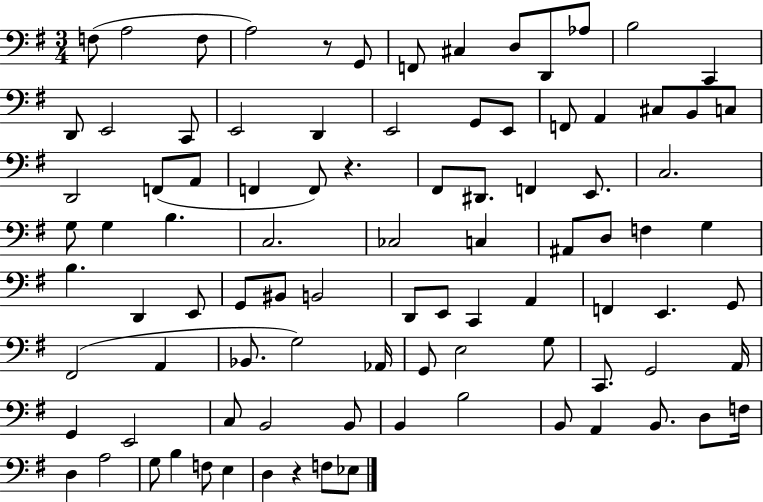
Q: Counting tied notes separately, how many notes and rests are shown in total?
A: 93